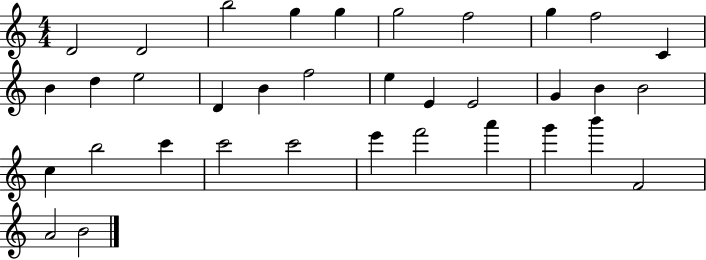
D4/h D4/h B5/h G5/q G5/q G5/h F5/h G5/q F5/h C4/q B4/q D5/q E5/h D4/q B4/q F5/h E5/q E4/q E4/h G4/q B4/q B4/h C5/q B5/h C6/q C6/h C6/h E6/q F6/h A6/q G6/q B6/q F4/h A4/h B4/h